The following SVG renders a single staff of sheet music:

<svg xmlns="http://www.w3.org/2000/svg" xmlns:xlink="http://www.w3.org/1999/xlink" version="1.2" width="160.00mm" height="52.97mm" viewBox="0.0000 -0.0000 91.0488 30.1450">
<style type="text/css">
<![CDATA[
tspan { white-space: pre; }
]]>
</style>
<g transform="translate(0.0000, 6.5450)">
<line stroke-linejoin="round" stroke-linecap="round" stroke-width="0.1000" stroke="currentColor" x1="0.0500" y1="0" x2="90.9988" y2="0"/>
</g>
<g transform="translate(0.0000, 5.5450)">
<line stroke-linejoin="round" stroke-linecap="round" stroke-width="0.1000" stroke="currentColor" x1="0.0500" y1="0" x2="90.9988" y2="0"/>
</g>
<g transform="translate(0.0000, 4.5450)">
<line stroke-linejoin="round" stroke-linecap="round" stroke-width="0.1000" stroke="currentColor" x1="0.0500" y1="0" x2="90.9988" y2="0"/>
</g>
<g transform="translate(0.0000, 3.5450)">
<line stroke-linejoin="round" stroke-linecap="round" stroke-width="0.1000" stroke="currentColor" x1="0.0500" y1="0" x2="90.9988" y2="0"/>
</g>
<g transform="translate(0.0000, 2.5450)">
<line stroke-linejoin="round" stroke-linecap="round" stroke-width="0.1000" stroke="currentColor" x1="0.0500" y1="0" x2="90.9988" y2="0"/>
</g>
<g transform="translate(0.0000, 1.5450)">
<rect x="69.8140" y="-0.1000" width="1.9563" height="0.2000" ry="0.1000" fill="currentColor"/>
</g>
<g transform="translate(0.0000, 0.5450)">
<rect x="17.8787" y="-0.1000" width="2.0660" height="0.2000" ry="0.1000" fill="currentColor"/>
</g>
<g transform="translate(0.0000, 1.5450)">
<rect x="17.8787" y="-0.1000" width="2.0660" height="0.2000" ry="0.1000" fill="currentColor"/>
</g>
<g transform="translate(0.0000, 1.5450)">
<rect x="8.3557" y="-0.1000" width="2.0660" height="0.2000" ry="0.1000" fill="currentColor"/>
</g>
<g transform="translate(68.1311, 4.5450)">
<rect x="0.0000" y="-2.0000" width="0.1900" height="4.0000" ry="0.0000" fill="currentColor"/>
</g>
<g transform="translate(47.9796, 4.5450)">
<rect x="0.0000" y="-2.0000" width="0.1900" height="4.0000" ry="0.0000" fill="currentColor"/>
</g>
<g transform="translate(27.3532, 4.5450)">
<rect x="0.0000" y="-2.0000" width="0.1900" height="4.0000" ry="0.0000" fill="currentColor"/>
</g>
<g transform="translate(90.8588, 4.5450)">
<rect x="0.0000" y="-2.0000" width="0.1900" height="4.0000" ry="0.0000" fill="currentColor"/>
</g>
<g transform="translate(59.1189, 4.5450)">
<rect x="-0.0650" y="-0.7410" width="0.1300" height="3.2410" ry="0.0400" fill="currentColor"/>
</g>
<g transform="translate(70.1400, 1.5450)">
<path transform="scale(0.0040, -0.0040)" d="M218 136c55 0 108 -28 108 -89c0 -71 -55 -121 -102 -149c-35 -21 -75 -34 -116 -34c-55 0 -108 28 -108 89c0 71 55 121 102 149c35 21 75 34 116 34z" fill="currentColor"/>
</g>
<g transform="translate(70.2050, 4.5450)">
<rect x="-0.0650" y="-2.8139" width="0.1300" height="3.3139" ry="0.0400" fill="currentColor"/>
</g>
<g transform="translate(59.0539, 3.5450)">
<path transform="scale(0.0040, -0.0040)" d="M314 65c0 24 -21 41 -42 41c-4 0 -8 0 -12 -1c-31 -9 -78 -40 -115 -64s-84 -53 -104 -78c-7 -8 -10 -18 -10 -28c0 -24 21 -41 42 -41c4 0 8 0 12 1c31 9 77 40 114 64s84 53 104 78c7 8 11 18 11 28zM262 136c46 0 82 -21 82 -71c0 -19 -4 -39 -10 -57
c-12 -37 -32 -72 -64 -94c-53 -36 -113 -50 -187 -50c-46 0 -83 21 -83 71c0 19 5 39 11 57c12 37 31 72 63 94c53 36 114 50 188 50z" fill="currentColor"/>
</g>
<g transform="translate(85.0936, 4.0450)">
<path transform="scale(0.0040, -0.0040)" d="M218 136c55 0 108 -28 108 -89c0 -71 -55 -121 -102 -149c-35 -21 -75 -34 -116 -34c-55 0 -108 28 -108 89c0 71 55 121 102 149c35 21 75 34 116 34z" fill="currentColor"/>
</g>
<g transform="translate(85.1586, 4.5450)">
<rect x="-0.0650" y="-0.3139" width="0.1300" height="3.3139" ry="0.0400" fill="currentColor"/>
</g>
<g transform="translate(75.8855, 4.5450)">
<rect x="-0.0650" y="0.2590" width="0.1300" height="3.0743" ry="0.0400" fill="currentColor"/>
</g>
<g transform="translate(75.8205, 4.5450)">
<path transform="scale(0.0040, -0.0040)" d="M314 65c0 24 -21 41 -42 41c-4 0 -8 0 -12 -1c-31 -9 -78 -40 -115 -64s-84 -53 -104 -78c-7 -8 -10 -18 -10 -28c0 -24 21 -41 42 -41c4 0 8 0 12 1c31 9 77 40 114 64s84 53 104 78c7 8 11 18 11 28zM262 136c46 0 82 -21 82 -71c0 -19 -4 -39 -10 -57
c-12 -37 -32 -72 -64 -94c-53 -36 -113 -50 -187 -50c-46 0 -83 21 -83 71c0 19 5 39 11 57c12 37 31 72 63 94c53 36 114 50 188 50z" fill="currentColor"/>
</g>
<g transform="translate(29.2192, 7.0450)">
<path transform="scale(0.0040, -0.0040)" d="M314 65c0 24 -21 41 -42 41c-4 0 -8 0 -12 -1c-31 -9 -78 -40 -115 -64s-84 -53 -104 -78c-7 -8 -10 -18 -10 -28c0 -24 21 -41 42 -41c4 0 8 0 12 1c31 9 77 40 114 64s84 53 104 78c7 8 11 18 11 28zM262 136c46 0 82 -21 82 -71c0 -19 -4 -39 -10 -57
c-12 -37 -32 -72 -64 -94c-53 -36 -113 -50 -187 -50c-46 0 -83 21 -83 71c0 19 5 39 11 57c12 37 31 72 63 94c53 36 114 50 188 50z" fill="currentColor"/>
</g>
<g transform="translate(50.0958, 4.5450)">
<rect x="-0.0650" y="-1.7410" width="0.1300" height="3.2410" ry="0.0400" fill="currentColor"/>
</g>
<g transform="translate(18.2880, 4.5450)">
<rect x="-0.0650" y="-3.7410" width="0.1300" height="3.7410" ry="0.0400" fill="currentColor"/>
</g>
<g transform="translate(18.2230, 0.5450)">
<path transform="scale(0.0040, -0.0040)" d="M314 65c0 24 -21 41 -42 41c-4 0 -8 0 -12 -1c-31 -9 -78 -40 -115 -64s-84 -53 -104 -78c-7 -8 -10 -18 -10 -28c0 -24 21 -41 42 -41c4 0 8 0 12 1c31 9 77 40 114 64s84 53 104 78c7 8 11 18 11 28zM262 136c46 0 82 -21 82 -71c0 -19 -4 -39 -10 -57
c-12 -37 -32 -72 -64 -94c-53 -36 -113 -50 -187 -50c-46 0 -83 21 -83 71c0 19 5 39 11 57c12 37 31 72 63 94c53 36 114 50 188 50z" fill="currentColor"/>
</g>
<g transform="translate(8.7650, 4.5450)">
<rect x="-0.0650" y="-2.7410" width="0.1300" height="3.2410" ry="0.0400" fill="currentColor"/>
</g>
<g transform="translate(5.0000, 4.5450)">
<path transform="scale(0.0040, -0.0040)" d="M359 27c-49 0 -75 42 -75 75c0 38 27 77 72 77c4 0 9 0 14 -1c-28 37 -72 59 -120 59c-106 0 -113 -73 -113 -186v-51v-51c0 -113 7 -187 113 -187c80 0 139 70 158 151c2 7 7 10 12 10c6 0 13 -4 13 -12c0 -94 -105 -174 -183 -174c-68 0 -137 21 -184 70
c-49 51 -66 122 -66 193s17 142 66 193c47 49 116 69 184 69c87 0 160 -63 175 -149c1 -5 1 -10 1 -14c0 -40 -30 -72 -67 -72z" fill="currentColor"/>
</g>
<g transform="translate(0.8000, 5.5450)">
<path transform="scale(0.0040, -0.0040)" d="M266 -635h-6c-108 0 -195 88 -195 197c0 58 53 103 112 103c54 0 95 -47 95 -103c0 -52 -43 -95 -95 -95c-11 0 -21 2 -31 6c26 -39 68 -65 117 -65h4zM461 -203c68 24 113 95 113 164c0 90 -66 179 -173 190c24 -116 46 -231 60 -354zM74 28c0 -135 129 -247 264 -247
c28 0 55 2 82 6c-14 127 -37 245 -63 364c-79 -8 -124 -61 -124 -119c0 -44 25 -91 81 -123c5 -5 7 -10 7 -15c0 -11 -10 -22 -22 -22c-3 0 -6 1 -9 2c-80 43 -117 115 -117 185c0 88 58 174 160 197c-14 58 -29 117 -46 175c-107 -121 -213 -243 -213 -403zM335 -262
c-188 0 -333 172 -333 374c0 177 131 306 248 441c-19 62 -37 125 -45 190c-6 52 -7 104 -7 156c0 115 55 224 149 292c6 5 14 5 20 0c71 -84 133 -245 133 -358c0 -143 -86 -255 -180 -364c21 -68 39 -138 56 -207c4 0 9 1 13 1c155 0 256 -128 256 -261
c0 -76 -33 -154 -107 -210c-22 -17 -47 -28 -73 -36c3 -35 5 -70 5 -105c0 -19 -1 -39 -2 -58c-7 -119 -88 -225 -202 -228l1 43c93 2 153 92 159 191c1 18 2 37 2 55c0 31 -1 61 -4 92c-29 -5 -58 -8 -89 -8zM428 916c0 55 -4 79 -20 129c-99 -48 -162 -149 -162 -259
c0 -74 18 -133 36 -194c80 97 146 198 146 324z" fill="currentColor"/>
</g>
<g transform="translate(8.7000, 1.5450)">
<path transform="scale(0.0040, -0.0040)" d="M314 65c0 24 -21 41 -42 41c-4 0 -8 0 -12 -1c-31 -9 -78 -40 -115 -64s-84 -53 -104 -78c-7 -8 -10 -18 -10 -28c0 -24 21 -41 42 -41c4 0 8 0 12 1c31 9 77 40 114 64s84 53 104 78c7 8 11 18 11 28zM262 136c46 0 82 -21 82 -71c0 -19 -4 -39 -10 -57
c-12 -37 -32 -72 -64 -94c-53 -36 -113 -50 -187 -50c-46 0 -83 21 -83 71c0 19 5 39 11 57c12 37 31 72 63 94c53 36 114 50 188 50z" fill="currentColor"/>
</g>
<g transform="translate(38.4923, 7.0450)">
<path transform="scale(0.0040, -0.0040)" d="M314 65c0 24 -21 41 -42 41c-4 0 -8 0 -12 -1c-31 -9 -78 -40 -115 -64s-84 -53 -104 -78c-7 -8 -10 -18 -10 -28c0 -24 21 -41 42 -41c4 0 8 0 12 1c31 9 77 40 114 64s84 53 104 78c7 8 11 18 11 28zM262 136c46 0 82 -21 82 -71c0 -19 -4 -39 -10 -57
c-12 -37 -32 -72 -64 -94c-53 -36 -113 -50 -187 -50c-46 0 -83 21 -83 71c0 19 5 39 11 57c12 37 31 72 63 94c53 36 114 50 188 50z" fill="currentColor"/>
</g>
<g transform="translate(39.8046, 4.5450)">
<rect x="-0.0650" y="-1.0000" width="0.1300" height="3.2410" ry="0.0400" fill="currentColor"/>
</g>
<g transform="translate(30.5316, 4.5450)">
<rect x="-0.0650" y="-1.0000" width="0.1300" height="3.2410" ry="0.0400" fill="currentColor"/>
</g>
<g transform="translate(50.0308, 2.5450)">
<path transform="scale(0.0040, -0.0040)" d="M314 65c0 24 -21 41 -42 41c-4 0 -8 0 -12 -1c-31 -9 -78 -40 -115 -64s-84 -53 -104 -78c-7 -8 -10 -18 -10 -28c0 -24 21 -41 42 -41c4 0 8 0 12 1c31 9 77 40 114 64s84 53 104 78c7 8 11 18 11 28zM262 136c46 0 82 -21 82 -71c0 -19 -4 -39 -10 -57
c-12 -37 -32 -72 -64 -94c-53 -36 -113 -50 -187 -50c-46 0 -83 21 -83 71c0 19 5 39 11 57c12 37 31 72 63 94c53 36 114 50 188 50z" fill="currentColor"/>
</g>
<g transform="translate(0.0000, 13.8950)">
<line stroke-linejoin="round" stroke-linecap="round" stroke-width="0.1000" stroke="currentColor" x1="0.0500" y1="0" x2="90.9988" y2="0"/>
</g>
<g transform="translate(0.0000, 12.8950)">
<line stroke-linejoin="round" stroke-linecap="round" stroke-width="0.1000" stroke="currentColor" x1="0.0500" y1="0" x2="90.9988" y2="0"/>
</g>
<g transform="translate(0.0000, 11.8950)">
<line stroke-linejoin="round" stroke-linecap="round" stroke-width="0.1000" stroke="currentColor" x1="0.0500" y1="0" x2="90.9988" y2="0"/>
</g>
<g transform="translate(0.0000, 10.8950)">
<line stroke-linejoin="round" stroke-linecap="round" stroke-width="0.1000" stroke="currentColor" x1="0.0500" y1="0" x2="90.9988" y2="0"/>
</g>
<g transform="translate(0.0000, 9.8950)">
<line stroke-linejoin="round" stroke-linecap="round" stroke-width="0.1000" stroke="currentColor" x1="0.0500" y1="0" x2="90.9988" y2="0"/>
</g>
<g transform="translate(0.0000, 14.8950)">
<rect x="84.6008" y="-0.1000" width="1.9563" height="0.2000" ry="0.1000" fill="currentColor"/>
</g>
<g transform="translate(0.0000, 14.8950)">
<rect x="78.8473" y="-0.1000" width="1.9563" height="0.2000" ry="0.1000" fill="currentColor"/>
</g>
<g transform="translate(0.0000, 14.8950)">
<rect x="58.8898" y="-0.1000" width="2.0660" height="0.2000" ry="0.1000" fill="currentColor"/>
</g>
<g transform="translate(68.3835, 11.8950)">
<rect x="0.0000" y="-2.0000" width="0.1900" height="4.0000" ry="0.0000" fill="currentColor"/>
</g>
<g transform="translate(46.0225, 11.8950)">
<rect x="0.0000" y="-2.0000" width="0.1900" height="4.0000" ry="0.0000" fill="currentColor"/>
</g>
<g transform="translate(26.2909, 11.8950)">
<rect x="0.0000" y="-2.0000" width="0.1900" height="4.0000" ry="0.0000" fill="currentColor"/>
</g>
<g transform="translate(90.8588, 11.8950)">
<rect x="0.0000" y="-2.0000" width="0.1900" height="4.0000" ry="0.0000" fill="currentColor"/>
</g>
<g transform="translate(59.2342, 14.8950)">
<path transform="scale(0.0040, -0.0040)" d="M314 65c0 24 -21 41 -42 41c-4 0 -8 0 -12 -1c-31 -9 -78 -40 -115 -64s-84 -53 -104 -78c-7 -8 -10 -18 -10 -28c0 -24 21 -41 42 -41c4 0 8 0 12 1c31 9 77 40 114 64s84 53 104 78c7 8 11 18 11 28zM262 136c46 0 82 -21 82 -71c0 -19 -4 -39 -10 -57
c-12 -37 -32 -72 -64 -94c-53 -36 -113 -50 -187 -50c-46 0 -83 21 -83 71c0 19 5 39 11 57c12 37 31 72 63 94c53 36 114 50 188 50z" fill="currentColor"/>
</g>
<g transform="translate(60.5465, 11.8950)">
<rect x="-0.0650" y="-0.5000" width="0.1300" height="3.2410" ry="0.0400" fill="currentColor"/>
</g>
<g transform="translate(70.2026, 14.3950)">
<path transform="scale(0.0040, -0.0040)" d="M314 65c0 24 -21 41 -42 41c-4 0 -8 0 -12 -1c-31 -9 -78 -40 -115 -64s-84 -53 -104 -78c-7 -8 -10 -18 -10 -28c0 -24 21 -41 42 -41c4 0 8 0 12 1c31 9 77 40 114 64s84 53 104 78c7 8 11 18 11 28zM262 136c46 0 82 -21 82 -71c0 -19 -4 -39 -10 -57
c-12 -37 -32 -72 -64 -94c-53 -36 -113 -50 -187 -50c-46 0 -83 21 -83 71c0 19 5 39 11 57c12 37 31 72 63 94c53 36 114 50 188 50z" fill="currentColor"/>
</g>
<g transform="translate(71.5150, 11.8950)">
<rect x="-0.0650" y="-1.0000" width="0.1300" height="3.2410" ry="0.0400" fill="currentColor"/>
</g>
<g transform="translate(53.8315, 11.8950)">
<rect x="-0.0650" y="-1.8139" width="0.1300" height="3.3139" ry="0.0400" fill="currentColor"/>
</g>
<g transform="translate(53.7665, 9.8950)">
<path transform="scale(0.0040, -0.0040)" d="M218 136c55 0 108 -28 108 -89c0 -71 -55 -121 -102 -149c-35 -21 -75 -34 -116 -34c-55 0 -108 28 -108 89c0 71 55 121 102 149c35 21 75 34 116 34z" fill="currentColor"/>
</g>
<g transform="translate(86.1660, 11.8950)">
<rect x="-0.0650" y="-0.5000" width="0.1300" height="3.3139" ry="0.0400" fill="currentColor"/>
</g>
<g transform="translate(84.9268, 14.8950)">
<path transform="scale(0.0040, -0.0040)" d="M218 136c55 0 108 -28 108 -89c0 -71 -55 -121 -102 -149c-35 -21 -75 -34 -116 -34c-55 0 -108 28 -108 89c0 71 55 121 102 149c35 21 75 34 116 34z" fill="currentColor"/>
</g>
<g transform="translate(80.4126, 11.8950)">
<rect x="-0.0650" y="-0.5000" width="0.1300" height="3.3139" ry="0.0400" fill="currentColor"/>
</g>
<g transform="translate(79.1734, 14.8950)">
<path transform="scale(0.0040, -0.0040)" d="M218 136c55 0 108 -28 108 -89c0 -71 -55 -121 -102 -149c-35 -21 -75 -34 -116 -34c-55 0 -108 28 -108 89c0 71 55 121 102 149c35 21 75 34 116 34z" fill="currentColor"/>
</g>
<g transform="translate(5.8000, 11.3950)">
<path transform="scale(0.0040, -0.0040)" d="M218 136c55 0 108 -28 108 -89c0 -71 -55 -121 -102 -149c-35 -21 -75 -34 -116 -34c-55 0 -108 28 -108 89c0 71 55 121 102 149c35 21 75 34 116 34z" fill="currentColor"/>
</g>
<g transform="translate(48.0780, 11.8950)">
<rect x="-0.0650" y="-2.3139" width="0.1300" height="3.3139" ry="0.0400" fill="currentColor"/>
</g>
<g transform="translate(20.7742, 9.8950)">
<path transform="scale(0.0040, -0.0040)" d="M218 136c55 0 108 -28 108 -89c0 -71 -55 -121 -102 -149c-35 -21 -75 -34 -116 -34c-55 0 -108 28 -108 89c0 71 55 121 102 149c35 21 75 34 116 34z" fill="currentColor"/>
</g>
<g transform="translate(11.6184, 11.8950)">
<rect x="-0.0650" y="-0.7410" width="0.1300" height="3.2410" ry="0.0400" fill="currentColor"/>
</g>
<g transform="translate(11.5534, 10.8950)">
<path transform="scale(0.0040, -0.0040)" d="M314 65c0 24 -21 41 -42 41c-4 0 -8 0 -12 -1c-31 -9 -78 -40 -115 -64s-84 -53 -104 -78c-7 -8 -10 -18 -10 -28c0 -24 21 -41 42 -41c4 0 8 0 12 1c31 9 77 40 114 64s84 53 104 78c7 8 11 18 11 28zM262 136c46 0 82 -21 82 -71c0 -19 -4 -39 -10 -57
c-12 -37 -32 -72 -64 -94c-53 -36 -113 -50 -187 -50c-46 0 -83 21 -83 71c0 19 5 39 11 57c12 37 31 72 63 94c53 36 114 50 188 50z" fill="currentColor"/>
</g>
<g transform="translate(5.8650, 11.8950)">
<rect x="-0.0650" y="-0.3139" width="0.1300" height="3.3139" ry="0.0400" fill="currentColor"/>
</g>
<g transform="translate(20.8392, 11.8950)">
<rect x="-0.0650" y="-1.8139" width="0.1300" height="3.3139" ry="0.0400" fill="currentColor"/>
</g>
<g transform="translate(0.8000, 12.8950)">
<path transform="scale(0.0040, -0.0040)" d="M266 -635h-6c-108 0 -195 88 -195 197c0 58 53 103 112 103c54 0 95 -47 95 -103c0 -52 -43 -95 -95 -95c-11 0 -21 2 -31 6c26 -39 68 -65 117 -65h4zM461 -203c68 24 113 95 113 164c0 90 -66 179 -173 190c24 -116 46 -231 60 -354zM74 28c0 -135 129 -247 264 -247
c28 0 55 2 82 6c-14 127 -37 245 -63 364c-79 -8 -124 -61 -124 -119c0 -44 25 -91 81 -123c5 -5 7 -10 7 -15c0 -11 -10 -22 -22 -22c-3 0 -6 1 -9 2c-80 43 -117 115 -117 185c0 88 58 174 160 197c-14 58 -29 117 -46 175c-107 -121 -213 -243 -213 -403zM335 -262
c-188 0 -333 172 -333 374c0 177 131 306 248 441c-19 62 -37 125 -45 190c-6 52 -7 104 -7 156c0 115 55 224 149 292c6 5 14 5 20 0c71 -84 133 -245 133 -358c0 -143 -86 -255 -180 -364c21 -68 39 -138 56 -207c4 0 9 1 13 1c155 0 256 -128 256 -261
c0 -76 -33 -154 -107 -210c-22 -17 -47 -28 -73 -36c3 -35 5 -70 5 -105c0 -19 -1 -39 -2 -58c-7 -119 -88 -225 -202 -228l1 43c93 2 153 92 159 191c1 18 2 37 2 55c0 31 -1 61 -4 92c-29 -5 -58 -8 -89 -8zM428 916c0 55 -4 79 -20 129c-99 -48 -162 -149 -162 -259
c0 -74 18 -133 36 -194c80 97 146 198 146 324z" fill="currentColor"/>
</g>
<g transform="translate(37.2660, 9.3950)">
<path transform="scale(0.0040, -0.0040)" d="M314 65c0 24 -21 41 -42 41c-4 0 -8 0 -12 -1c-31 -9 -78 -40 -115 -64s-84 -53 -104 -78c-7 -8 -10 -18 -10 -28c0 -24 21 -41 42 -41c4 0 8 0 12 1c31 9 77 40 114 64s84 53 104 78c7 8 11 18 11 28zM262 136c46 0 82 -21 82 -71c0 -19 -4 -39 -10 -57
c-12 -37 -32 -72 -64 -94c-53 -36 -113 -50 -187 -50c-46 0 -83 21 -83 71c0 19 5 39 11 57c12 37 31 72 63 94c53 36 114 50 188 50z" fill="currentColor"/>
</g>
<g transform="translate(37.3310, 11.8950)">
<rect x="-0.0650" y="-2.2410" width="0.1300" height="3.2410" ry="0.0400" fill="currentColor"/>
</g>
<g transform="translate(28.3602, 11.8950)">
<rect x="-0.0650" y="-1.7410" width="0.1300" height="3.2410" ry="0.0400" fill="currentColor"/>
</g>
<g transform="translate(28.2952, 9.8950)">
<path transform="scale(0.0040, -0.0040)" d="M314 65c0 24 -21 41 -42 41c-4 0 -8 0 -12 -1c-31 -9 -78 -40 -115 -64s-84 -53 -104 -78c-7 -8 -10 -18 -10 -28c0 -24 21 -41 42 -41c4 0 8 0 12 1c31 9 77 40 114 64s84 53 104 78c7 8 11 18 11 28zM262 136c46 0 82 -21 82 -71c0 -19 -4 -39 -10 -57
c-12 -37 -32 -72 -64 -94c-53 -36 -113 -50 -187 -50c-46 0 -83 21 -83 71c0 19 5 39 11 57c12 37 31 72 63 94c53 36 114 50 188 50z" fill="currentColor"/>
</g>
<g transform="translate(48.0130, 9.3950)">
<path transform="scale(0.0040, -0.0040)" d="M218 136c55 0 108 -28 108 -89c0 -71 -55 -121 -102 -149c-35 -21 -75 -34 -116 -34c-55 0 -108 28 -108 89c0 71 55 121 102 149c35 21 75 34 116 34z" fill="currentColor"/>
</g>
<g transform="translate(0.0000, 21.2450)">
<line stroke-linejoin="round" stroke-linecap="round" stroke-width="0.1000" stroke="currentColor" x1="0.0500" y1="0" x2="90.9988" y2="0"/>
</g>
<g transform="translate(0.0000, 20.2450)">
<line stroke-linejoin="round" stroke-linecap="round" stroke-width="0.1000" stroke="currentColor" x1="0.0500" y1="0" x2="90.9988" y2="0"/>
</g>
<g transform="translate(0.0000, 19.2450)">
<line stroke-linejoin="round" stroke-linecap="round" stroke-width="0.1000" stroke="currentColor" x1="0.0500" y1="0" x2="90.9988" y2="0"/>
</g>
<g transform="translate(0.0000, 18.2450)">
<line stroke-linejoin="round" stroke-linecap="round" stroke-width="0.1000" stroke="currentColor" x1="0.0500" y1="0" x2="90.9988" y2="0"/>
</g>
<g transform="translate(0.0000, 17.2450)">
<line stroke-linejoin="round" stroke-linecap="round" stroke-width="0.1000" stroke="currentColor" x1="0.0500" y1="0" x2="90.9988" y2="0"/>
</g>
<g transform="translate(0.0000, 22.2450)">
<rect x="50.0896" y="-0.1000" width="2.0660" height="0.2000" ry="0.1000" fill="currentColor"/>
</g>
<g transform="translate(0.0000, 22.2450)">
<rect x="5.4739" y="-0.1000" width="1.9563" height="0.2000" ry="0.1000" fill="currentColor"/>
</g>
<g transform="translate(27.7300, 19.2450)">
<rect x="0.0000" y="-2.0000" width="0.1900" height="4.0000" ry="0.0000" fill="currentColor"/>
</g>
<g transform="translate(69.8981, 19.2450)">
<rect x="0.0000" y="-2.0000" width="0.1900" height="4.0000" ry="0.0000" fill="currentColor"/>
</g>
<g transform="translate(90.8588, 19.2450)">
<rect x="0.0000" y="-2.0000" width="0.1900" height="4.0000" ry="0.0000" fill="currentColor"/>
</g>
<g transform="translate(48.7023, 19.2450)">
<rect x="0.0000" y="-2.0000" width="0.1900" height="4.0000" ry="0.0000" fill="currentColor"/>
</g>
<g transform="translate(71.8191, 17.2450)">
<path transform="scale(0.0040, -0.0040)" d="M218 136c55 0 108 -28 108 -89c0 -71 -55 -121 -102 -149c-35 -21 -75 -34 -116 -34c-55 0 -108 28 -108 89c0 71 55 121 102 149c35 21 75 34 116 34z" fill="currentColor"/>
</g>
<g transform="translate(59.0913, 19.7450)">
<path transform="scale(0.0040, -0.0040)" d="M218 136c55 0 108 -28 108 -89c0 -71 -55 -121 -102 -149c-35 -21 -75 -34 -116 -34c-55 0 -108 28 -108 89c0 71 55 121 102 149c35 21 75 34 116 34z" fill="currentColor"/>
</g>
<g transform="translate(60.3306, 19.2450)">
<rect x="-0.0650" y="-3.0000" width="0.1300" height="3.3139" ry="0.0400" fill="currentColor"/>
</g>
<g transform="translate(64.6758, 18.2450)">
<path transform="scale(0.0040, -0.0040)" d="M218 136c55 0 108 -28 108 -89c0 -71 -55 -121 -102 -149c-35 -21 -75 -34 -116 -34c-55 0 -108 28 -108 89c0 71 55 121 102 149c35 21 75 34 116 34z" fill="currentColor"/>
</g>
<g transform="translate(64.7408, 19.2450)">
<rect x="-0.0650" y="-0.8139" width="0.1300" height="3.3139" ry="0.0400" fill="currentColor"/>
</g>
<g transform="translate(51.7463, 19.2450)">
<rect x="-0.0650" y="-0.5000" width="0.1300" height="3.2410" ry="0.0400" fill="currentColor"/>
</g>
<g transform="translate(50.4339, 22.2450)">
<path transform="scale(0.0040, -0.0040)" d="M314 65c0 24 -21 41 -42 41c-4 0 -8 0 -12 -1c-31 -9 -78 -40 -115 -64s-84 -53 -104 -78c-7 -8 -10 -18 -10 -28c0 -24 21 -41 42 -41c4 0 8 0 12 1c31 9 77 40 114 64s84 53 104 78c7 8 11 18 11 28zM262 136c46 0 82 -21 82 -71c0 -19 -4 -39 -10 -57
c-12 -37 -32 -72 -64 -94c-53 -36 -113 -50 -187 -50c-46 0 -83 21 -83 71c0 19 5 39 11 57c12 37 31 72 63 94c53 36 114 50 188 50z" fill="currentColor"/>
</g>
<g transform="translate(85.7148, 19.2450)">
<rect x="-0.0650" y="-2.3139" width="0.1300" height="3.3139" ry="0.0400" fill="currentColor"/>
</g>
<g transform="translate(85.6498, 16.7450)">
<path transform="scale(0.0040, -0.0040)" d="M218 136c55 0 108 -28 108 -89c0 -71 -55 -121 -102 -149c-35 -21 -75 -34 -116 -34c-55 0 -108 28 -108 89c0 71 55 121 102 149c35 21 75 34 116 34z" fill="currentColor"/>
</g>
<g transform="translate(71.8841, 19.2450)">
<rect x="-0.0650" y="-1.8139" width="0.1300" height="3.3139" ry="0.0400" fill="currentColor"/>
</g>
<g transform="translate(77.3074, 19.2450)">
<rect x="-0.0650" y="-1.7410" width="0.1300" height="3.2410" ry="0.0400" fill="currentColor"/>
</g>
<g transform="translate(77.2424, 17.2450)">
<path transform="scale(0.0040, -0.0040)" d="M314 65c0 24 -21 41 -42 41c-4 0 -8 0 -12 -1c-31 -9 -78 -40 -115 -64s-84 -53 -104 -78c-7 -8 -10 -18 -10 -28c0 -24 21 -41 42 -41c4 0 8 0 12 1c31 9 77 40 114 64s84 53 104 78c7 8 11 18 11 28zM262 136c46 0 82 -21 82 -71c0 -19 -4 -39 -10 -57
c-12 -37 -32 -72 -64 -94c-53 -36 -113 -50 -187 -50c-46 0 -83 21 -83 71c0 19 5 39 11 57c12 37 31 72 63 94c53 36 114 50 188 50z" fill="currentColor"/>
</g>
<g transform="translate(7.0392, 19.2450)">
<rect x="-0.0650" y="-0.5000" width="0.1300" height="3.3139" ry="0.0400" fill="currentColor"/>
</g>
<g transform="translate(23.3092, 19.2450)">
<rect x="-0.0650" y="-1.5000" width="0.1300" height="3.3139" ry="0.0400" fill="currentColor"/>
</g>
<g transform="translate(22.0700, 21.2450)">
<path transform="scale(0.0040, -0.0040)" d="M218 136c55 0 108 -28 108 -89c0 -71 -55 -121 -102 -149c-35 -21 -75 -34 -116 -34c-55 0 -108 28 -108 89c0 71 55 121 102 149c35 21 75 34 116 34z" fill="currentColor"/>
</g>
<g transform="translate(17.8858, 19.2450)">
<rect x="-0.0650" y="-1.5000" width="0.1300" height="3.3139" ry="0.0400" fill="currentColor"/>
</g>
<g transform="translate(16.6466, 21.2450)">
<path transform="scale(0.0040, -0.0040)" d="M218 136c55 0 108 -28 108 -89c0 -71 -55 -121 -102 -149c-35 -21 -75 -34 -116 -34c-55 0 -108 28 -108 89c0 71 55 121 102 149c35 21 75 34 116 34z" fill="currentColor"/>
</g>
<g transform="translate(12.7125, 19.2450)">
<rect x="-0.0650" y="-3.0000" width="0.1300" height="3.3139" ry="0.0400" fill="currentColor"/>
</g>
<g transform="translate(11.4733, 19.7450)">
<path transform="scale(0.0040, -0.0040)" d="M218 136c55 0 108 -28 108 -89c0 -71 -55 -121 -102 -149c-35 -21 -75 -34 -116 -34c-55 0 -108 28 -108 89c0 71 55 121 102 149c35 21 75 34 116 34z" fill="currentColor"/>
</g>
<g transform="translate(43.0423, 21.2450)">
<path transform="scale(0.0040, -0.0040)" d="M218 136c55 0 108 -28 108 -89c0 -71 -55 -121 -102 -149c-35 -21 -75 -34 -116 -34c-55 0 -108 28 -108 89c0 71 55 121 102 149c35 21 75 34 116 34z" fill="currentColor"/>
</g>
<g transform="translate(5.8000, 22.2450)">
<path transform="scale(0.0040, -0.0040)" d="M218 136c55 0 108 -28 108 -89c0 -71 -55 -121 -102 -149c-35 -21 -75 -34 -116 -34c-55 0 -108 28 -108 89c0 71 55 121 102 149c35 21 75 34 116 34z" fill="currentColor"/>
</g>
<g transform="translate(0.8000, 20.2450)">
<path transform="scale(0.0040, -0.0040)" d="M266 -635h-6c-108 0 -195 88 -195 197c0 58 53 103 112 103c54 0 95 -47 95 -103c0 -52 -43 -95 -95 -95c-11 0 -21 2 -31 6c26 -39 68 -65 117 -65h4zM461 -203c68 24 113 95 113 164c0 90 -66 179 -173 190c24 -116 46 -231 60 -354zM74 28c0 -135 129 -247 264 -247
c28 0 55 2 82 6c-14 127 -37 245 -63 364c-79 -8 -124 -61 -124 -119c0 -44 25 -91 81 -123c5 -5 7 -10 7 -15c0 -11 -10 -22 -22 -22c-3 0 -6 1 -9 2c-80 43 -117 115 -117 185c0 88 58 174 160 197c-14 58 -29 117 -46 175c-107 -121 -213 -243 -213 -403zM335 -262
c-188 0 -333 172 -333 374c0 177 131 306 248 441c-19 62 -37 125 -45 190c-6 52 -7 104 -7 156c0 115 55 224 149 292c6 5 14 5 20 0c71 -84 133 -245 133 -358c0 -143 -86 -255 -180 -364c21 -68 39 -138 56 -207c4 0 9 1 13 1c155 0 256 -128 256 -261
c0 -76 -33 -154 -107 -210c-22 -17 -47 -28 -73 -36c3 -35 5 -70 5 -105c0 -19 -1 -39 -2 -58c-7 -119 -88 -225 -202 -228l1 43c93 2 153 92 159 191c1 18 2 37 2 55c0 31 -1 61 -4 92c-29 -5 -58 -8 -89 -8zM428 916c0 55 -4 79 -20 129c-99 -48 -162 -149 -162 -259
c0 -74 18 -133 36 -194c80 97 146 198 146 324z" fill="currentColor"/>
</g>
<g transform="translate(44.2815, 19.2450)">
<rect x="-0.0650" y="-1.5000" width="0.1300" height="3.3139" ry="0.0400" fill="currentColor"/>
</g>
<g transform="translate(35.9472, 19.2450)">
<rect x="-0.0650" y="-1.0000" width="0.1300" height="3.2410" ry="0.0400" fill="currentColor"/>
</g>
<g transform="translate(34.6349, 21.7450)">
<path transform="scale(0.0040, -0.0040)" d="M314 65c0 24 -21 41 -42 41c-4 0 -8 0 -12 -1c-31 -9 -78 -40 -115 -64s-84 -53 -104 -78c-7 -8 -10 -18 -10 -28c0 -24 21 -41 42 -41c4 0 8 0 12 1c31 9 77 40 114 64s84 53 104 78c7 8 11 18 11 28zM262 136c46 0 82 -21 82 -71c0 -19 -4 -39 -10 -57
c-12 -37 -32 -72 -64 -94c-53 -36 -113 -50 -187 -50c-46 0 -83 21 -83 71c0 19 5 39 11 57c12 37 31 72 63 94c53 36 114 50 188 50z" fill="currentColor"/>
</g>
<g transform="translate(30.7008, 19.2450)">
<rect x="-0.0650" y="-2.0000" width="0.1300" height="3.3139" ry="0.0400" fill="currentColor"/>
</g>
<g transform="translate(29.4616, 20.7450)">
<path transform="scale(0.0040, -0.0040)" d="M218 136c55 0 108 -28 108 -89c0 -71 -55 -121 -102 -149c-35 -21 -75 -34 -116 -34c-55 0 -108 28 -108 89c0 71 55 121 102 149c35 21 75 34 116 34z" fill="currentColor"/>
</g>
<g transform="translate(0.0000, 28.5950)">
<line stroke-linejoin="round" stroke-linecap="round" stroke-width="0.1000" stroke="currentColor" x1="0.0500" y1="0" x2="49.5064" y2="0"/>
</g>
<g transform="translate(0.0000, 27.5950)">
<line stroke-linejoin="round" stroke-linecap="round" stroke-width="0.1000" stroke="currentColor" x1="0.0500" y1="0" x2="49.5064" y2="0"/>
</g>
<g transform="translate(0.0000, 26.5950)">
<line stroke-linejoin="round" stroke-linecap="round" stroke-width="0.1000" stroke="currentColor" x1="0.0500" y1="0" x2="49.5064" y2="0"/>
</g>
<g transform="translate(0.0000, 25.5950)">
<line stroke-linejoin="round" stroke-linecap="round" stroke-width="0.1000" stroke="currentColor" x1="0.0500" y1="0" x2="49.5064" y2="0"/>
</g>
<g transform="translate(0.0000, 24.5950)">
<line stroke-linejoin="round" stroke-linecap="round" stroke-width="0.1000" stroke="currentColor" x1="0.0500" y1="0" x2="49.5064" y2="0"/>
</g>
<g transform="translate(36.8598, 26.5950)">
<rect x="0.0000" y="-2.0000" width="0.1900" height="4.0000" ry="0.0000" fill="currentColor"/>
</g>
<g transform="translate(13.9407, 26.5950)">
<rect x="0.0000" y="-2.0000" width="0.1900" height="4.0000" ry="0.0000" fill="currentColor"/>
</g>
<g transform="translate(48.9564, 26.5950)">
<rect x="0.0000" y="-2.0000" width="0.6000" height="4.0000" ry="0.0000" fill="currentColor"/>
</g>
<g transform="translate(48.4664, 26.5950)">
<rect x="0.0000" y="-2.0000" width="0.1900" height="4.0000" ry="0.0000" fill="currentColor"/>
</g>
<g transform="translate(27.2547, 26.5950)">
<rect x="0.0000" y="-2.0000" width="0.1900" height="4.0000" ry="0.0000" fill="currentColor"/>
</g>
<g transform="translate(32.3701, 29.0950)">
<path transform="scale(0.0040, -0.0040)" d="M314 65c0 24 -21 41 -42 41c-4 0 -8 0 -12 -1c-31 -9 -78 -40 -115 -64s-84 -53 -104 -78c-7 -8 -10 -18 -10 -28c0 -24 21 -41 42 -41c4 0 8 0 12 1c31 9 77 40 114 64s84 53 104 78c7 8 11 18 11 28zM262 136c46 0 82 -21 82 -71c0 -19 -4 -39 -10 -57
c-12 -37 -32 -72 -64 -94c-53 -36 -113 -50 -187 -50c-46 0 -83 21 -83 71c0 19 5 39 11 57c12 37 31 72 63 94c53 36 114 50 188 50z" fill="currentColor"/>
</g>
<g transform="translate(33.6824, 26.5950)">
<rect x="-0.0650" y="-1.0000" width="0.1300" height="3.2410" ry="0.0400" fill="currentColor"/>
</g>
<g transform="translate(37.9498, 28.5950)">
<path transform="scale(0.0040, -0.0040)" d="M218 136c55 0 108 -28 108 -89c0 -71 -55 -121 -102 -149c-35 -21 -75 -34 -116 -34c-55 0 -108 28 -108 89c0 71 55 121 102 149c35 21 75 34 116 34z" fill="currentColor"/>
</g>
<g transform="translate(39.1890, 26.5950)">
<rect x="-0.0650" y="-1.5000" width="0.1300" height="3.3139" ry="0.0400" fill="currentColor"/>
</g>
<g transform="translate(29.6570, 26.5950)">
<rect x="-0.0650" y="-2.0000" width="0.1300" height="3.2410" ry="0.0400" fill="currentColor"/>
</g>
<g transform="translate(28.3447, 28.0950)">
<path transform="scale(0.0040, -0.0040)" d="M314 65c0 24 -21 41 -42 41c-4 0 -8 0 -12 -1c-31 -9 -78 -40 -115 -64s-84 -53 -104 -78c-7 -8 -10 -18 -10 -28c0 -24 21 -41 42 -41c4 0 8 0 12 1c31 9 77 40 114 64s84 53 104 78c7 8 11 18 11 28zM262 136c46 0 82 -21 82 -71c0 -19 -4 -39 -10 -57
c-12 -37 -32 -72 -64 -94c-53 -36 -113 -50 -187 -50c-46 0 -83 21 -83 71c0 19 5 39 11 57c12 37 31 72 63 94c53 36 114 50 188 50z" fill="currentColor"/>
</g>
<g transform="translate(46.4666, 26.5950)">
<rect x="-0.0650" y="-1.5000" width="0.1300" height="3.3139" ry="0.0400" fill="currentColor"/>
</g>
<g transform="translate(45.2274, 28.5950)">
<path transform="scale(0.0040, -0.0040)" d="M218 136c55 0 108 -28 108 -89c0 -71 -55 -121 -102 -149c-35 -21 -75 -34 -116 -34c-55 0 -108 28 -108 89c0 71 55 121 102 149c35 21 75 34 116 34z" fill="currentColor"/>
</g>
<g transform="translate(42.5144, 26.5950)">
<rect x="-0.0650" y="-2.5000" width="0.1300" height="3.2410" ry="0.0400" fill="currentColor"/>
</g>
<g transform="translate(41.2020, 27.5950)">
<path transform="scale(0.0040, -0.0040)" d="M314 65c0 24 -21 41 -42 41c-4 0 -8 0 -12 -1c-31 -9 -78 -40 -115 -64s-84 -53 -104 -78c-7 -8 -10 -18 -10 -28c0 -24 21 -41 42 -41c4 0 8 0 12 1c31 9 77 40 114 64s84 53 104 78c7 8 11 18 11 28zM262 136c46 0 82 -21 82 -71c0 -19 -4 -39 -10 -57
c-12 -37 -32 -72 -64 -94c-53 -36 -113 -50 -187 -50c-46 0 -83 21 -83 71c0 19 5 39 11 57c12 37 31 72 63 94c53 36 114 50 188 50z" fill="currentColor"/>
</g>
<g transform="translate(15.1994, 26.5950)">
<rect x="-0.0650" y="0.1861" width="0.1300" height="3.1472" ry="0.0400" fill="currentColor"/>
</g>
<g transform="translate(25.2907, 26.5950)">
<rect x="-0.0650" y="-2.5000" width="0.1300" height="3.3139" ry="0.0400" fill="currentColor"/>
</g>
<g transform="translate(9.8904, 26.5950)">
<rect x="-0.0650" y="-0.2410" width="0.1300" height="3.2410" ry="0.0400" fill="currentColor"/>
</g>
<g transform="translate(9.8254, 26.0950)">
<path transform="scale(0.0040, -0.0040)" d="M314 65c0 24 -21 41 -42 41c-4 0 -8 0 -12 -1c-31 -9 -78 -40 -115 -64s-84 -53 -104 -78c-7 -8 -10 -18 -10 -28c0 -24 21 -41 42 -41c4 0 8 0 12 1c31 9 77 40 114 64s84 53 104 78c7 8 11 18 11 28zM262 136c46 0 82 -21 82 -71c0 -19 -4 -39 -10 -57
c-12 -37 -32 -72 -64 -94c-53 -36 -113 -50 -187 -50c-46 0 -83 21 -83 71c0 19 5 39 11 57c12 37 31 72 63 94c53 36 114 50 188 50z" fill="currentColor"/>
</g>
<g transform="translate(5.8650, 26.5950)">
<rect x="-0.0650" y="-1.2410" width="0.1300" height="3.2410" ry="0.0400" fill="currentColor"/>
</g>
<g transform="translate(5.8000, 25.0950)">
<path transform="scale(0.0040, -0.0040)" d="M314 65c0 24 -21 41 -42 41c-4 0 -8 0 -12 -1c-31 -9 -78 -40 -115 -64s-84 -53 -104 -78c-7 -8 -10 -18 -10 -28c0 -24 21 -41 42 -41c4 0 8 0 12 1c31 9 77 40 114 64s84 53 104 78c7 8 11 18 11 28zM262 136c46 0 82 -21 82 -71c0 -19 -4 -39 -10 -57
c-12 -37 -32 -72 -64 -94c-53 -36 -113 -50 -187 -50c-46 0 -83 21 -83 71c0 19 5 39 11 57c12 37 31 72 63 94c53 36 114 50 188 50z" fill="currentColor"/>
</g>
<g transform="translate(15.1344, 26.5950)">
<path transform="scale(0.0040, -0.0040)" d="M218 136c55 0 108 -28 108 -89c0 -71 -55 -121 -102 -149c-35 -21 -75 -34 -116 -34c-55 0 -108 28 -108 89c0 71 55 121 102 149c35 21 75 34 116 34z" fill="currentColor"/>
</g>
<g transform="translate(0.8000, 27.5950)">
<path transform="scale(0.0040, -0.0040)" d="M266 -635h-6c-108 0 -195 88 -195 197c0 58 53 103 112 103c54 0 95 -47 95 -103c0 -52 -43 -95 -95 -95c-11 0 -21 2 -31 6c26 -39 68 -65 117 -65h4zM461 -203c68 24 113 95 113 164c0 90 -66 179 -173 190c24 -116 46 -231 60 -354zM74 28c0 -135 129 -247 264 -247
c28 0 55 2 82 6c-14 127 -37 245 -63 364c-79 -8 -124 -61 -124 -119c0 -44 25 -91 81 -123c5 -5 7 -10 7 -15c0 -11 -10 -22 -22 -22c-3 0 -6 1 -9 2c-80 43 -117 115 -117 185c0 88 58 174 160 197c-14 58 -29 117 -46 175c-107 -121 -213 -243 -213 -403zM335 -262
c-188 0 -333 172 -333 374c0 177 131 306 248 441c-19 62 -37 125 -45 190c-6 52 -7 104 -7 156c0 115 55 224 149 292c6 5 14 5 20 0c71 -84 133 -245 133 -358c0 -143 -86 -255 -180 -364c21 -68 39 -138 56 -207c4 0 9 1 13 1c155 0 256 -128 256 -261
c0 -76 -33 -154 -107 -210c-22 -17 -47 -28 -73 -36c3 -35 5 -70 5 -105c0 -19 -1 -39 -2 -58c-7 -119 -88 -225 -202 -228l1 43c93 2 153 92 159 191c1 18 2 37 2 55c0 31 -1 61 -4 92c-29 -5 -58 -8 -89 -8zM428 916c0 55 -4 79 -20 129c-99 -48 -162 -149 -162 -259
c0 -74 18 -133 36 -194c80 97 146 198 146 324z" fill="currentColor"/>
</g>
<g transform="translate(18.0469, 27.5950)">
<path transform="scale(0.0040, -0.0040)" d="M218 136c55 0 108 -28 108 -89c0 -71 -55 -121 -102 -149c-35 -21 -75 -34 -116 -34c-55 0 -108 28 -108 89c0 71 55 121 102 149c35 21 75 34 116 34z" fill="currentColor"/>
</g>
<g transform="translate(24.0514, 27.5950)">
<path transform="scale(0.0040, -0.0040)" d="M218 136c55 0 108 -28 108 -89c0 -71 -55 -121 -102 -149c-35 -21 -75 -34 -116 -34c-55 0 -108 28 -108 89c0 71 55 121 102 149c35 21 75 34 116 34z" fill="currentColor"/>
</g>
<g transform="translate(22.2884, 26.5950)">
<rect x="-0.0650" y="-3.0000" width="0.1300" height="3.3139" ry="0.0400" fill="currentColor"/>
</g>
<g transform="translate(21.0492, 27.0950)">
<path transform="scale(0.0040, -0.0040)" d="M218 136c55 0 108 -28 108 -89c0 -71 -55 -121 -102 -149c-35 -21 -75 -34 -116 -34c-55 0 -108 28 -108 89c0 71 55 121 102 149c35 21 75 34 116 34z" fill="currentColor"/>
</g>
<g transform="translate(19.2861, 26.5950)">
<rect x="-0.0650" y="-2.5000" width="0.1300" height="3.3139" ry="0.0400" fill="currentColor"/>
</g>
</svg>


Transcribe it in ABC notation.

X:1
T:
M:C
L:1/8
K:C
a4 c'4 | D4 D4 | f4 d4 | a2 B4 c2 |
c2 d4 f2 | f4 g4 | g2 f2 C4 | D4 C2 C2 |
C2 A2 E2 E2 | F2 D4 E2 | C4 A2 d2 | f2 f4 g2 |
e4 c4 | B2 G2 A2 G2 | F4 D4 | E2 G4 E2 |]